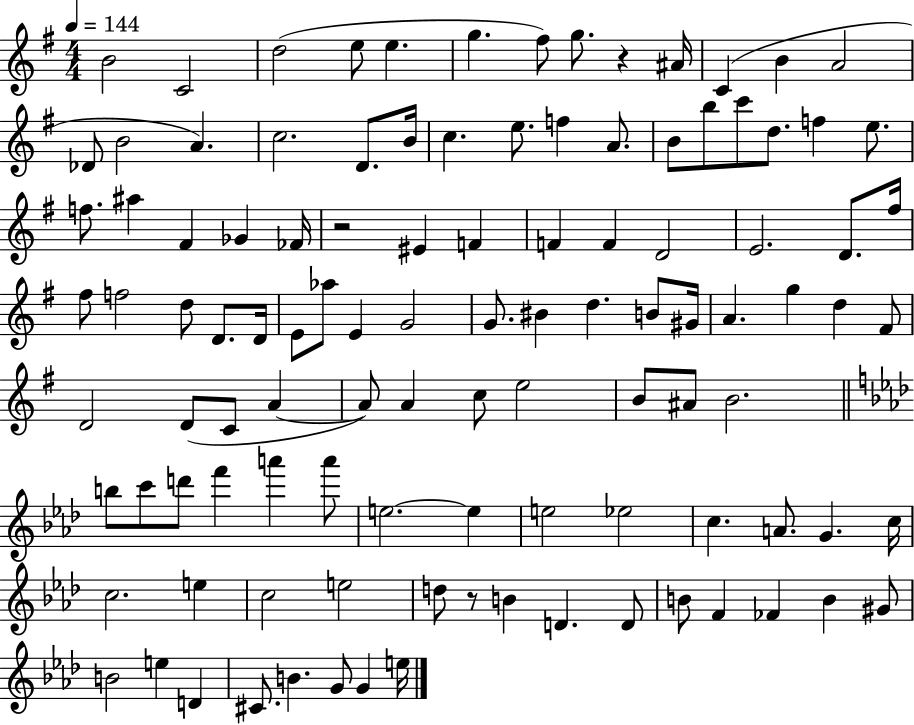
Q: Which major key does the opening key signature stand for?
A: G major